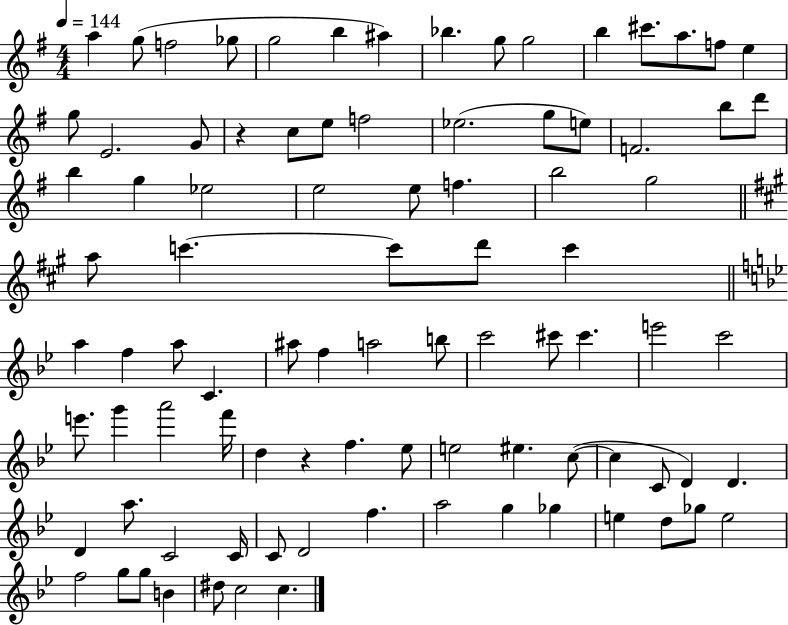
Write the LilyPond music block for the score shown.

{
  \clef treble
  \numericTimeSignature
  \time 4/4
  \key g \major
  \tempo 4 = 144
  a''4 g''8( f''2 ges''8 | g''2 b''4 ais''4) | bes''4. g''8 g''2 | b''4 cis'''8. a''8. f''8 e''4 | \break g''8 e'2. g'8 | r4 c''8 e''8 f''2 | ees''2.( g''8 e''8) | f'2. b''8 d'''8 | \break b''4 g''4 ees''2 | e''2 e''8 f''4. | b''2 g''2 | \bar "||" \break \key a \major a''8 c'''4.~ c'''8 d'''8 c'''4 | \bar "||" \break \key bes \major a''4 f''4 a''8 c'4. | ais''8 f''4 a''2 b''8 | c'''2 cis'''8 cis'''4. | e'''2 c'''2 | \break e'''8. g'''4 a'''2 f'''16 | d''4 r4 f''4. ees''8 | e''2 eis''4. c''8~( | c''4 c'8 d'4) d'4. | \break d'4 a''8. c'2 c'16 | c'8 d'2 f''4. | a''2 g''4 ges''4 | e''4 d''8 ges''8 e''2 | \break f''2 g''8 g''8 b'4 | dis''8 c''2 c''4. | \bar "|."
}